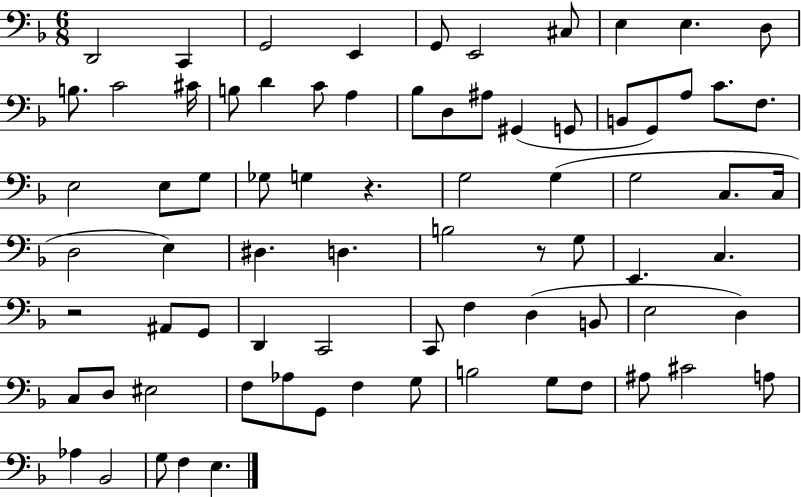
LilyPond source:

{
  \clef bass
  \numericTimeSignature
  \time 6/8
  \key f \major
  d,2 c,4 | g,2 e,4 | g,8 e,2 cis8 | e4 e4. d8 | \break b8. c'2 cis'16 | b8 d'4 c'8 a4 | bes8 d8 ais8 gis,4( g,8 | b,8 g,8) a8 c'8. f8. | \break e2 e8 g8 | ges8 g4 r4. | g2 g4( | g2 c8. c16 | \break d2 e4) | dis4. d4. | b2 r8 g8 | e,4. c4. | \break r2 ais,8 g,8 | d,4 c,2 | c,8 f4 d4( b,8 | e2 d4) | \break c8 d8 eis2 | f8 aes8 g,8 f4 g8 | b2 g8 f8 | ais8 cis'2 a8 | \break aes4 bes,2 | g8 f4 e4. | \bar "|."
}